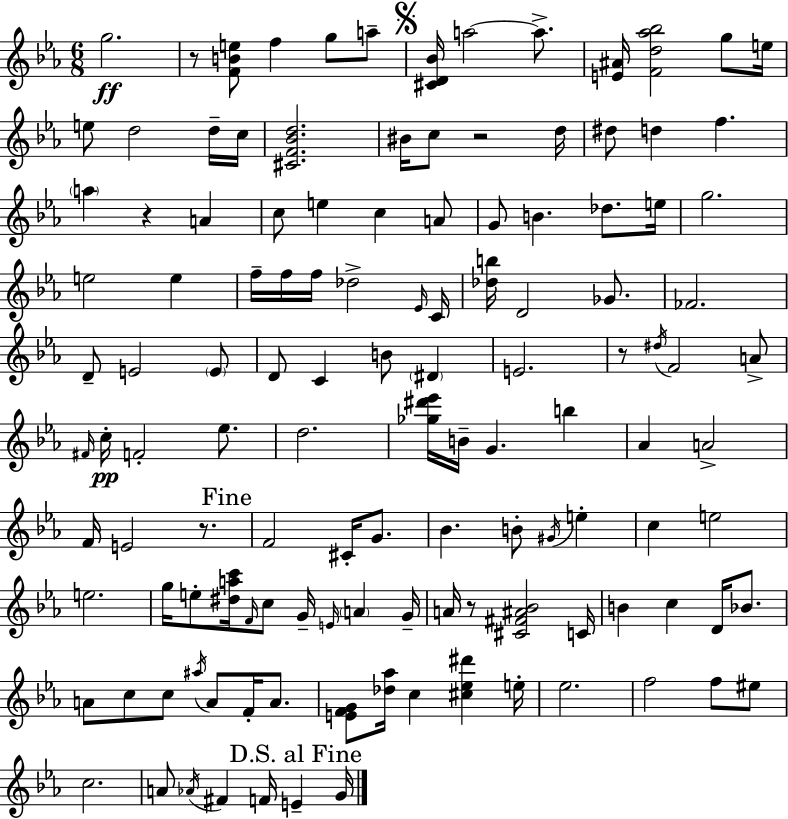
{
  \clef treble
  \numericTimeSignature
  \time 6/8
  \key c \minor
  g''2.\ff | r8 <f' b' e''>8 f''4 g''8 a''8-- | \mark \markup { \musicglyph "scripts.segno" } <cis' d' bes'>16 a''2~ a''8.-> | <e' ais'>16 <f' d'' aes'' bes''>2 g''8 e''16 | \break e''8 d''2 d''16-- c''16 | <cis' f' bes' d''>2. | bis'16 c''8 r2 d''16 | dis''8 d''4 f''4. | \break \parenthesize a''4 r4 a'4 | c''8 e''4 c''4 a'8 | g'8 b'4. des''8. e''16 | g''2. | \break e''2 e''4 | f''16-- f''16 f''16 des''2-> \grace { ees'16 } c'16 | <des'' b''>16 d'2 ges'8. | fes'2. | \break d'8-- e'2 \parenthesize e'8 | d'8 c'4 b'8 \parenthesize dis'4 | e'2. | r8 \acciaccatura { dis''16 } f'2 a'8-> | \break \grace { fis'16 } c''16-.\pp f'2-. ees''8. | d''2. | <ges'' dis''' ees'''>16 b'16-- g'4. b''4 | aes'4 a'2-> | \break f'16 e'2 r8. | \once \override Score.RehearsalMark.break-visibility = #begin-of-line-invisible \once \override Score.RehearsalMark.self-alignment-X = #RIGHT \mark "Fine" f'2 cis'16-. g'8. | bes'4. b'8-. \acciaccatura { gis'16 } e''4-. | c''4 e''2 | \break e''2. | g''16 e''8-. <dis'' a'' c'''>16 \grace { f'16 } c''8 g'16-- \grace { e'16 } \parenthesize a'4 g'16-- | a'16 r8 <cis' fis' ais' bes'>2 c'16 | b'4 c''4 d'16 bes'8. | \break a'8 c''8 c''8 \acciaccatura { ais''16 } a'8 f'16-. a'8. | <e' f' g'>8 <des'' aes''>16 c''4 <cis'' ees'' dis'''>4 e''16-. | ees''2. | f''2 f''8 eis''8 | \break c''2. | a'8 \acciaccatura { aes'16 } fis'4 f'16 e'4-- g'16 | \once \override Score.RehearsalMark.break-visibility = #begin-of-line-invisible \once \override Score.RehearsalMark.self-alignment-X = #RIGHT \mark "D.S. al Fine" \bar "|."
}